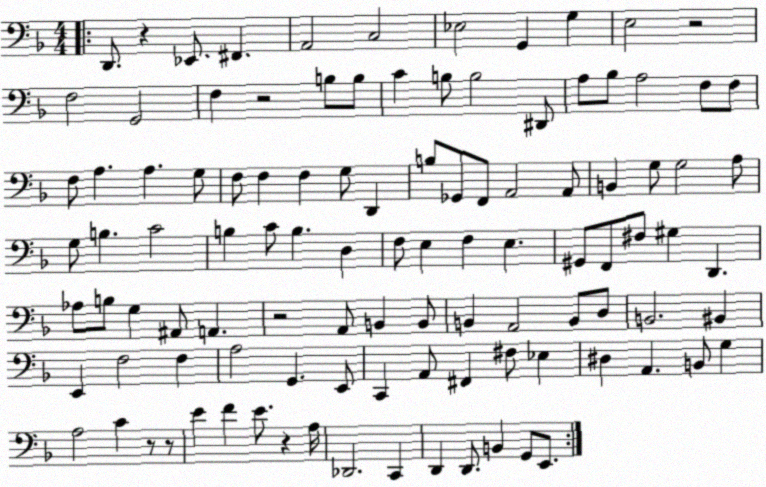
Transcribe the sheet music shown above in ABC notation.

X:1
T:
M:4/4
L:1/8
K:F clef=bass
|: D,,3/2 z2 _E,,3/2 ^F,,3 | A,,4 C,4 | _E,4 G,,2 G,2 | E,4 z4 |
F,4 G,,4 | F,2 z4 =B, =B, | C2 =B, =B,4 ^D,, | A, B, A,4 F, F, |
F, A,3 A,3 G, | F, F,2 F,2 G, D,,2 | =B, _G,, F,, A,,4 A,, | =B,,2 G, G,4 A, |
G, =B,3 C4 | =B,2 C =B,3 D,2 | F, E,2 F,2 E,3 | ^G,, F,, ^F, ^G,2 D,,3 |
_A, =B, G,2 ^A,, =A,,3 | z4 A,, =B,,2 =B,, | =B,,2 A,,4 =B,, D, | =B,,6 ^B,,2 |
E,,2 F,4 F,2 | A,4 G,,3 E,, | C,,2 A,, ^F,,2 ^F, _E,2 | ^D,2 A,,3 =B,, G,2 |
A,4 C2 z z | E2 F2 E3/2 z2 A,/2 | _D,,6 C,,2 | D,,2 D,,3/2 =B,,2 G,, E,,3/2 :|